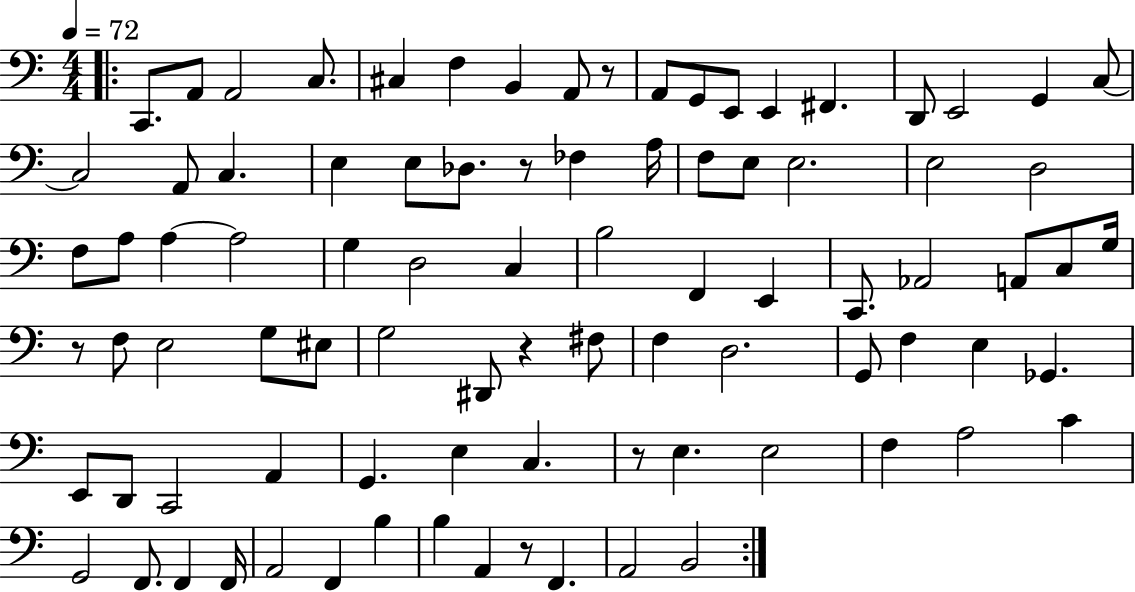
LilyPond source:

{
  \clef bass
  \numericTimeSignature
  \time 4/4
  \key c \major
  \tempo 4 = 72
  \repeat volta 2 { \bar ".|:" c,8. a,8 a,2 c8. | cis4 f4 b,4 a,8 r8 | a,8 g,8 e,8 e,4 fis,4. | d,8 e,2 g,4 c8~ | \break c2 a,8 c4. | e4 e8 des8. r8 fes4 a16 | f8 e8 e2. | e2 d2 | \break f8 a8 a4~ a2 | g4 d2 c4 | b2 f,4 e,4 | c,8. aes,2 a,8 c8 g16 | \break r8 f8 e2 g8 eis8 | g2 dis,8 r4 fis8 | f4 d2. | g,8 f4 e4 ges,4. | \break e,8 d,8 c,2 a,4 | g,4. e4 c4. | r8 e4. e2 | f4 a2 c'4 | \break g,2 f,8. f,4 f,16 | a,2 f,4 b4 | b4 a,4 r8 f,4. | a,2 b,2 | \break }
}